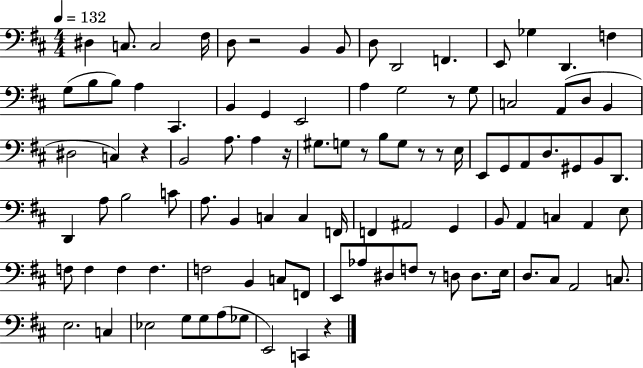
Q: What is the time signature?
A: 4/4